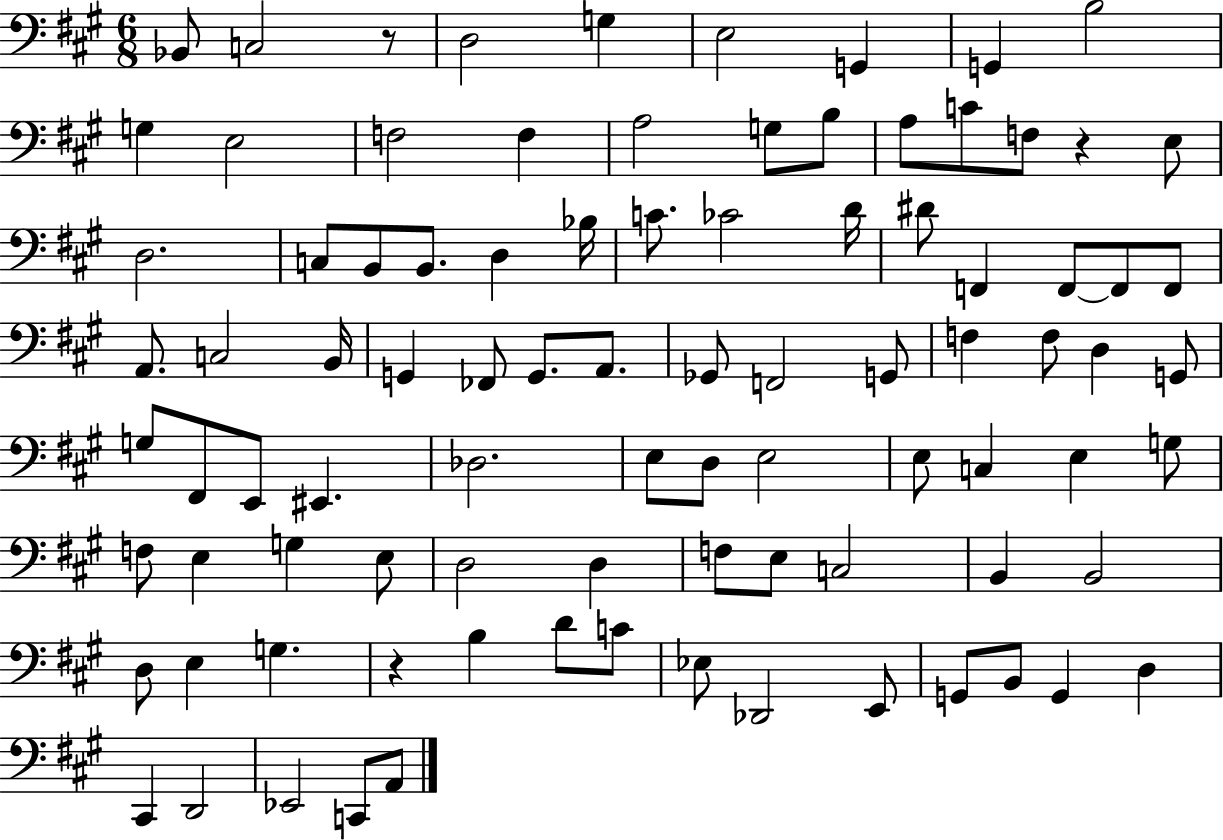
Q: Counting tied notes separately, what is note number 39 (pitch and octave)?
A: G2